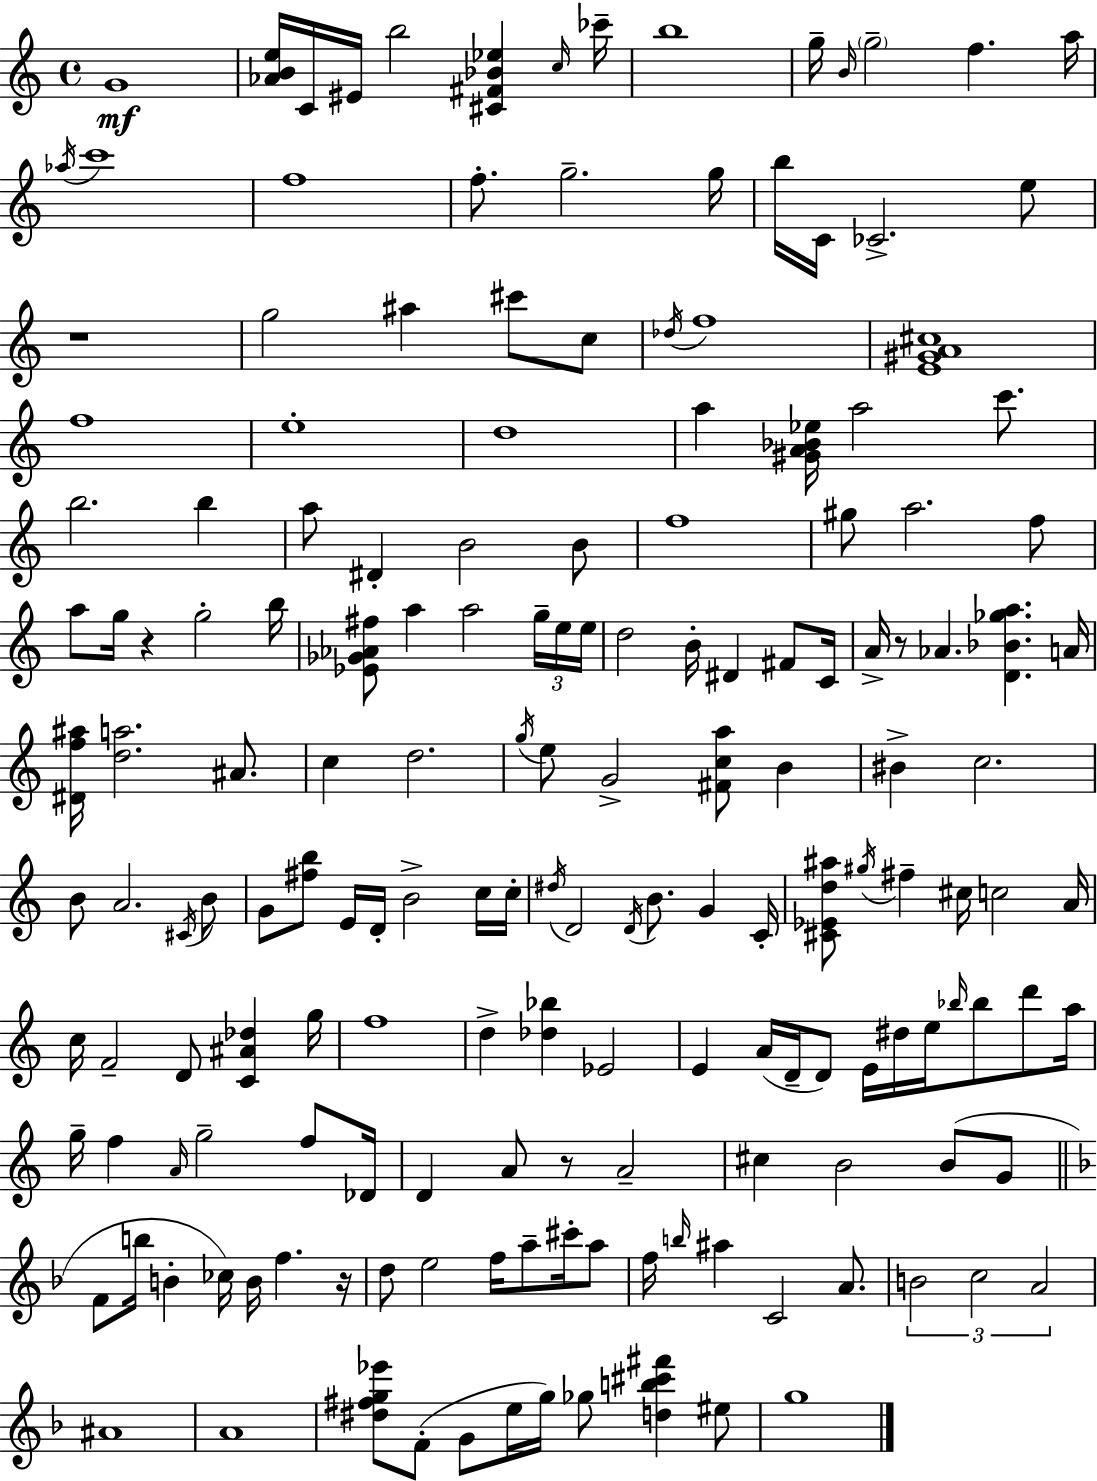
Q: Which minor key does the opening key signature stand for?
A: A minor